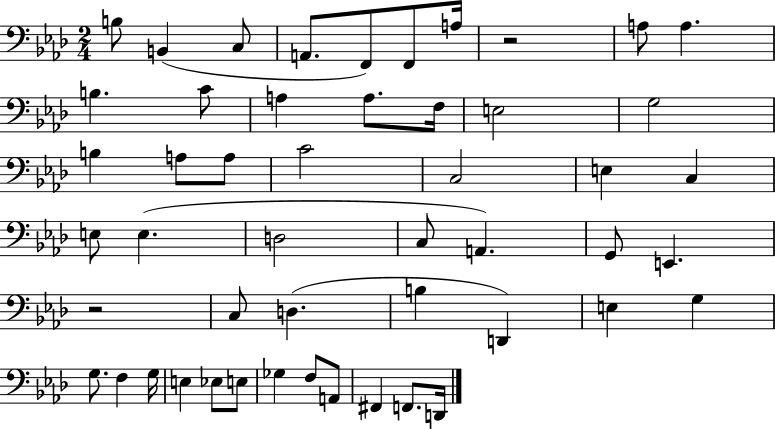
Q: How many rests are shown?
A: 2